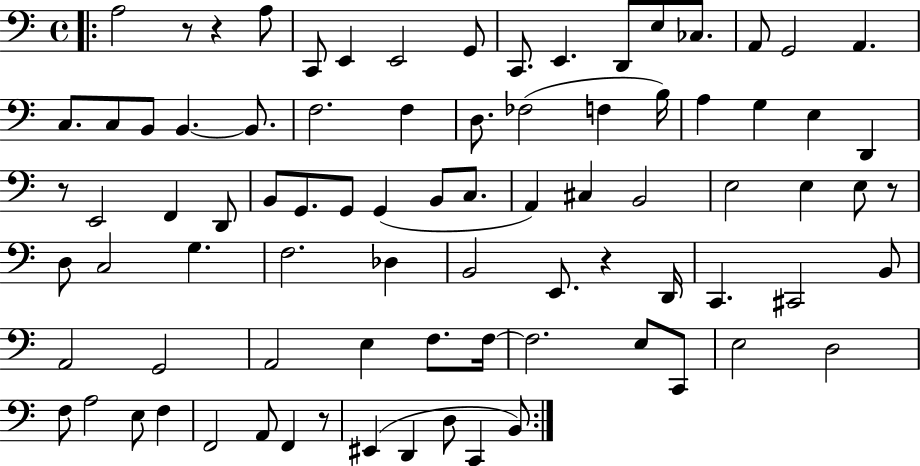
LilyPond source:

{
  \clef bass
  \time 4/4
  \defaultTimeSignature
  \key c \major
  \repeat volta 2 { \bar ".|:" a2 r8 r4 a8 | c,8 e,4 e,2 g,8 | c,8. e,4. d,8 e8 ces8. | a,8 g,2 a,4. | \break c8. c8 b,8 b,4.~ b,8. | f2. f4 | d8. fes2( f4 b16) | a4 g4 e4 d,4 | \break r8 e,2 f,4 d,8 | b,8 g,8. g,8 g,4( b,8 c8. | a,4) cis4 b,2 | e2 e4 e8 r8 | \break d8 c2 g4. | f2. des4 | b,2 e,8. r4 d,16 | c,4. cis,2 b,8 | \break a,2 g,2 | a,2 e4 f8. f16~ | f2. e8 c,8 | e2 d2 | \break f8 a2 e8 f4 | f,2 a,8 f,4 r8 | eis,4( d,4 d8 c,4 b,8) | }
}